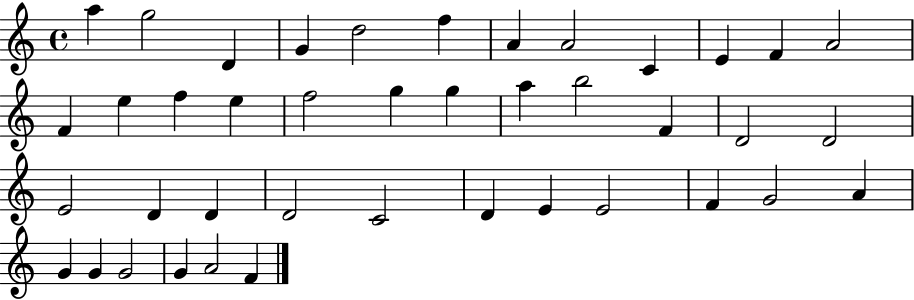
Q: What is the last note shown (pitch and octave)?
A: F4